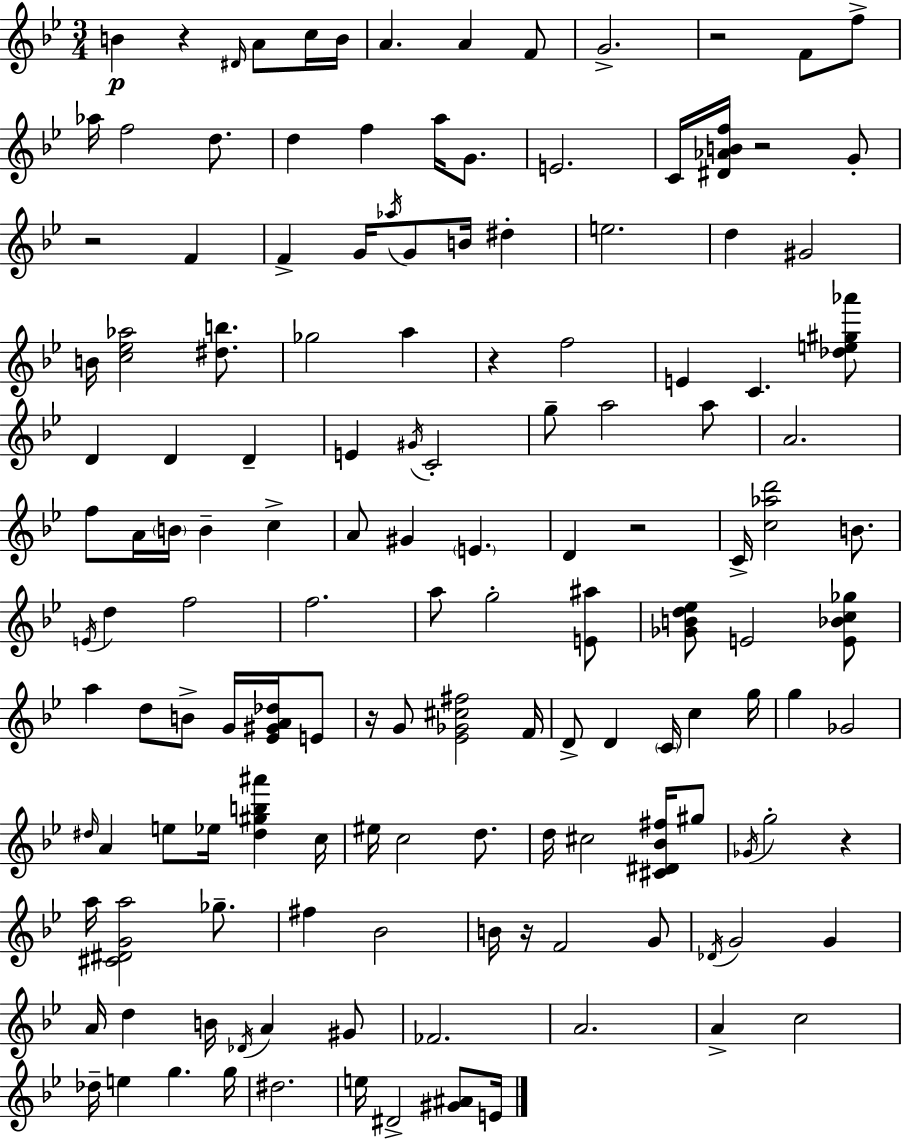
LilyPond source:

{
  \clef treble
  \numericTimeSignature
  \time 3/4
  \key bes \major
  b'4\p r4 \grace { dis'16 } a'8 c''16 b'16 | a'4. a'4 f'8 | g'2.-> | r2 f'8 f''8-> | \break aes''16 f''2 d''8. | d''4 f''4 a''16 g'8. | e'2. | c'16 <dis' aes' b' f''>16 r2 g'8-. | \break r2 f'4 | f'4-> g'16 \acciaccatura { aes''16 } g'8 b'16 dis''4-. | e''2. | d''4 gis'2 | \break b'16 <c'' ees'' aes''>2 <dis'' b''>8. | ges''2 a''4 | r4 f''2 | e'4 c'4. <des'' e'' gis'' aes'''>8 | \break d'4 d'4 d'4-- | e'4 \acciaccatura { gis'16 } c'2-. | g''8-- a''2 a''8 | a'2. | \break f''8 a'16 \parenthesize b'16 b'4-- c''4-> | a'8 gis'4 \parenthesize e'4. | d'4 r2 | c'16-> <c'' aes'' d'''>2 b'8. | \break \acciaccatura { e'16 } d''4 f''2 | f''2. | a''8 g''2-. <e' ais''>8 | <ges' b' d'' ees''>8 e'2 <e' bes' c'' ges''>8 | \break a''4 d''8 b'8-> g'16 <ees' gis' a' des''>16 e'8 | r16 g'8 <ees' ges' cis'' fis''>2 f'16 | d'8-> d'4 \parenthesize c'16 c''4 g''16 | g''4 ges'2 | \break \grace { dis''16 } a'4 e''8 ees''16 <dis'' gis'' b'' ais'''>4 c''16 | eis''16 c''2 d''8. | d''16 cis''2 <cis' dis' bes' fis''>16 gis''8 | \acciaccatura { ges'16 } g''2-. r4 | \break a''16 <cis' dis' g' a''>2 ges''8.-- | fis''4 bes'2 | b'16 r16 f'2 g'8 | \acciaccatura { des'16 } g'2 g'4 | \break a'16 d''4 b'16 \acciaccatura { des'16 } a'4 gis'8 | fes'2. | a'2. | a'4-> c''2 | \break des''16-- e''4 g''4. g''16 | dis''2. | e''16 dis'2-> <gis' ais'>8 e'16 | \bar "|."
}